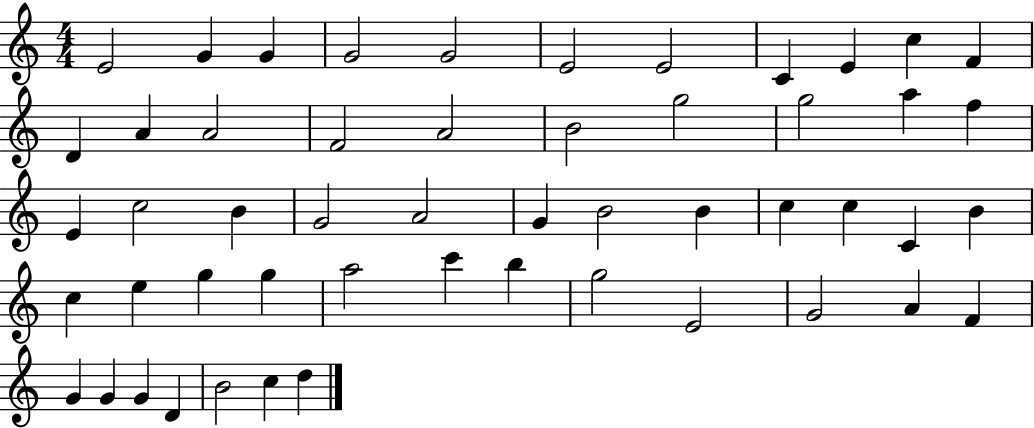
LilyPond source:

{
  \clef treble
  \numericTimeSignature
  \time 4/4
  \key c \major
  e'2 g'4 g'4 | g'2 g'2 | e'2 e'2 | c'4 e'4 c''4 f'4 | \break d'4 a'4 a'2 | f'2 a'2 | b'2 g''2 | g''2 a''4 f''4 | \break e'4 c''2 b'4 | g'2 a'2 | g'4 b'2 b'4 | c''4 c''4 c'4 b'4 | \break c''4 e''4 g''4 g''4 | a''2 c'''4 b''4 | g''2 e'2 | g'2 a'4 f'4 | \break g'4 g'4 g'4 d'4 | b'2 c''4 d''4 | \bar "|."
}